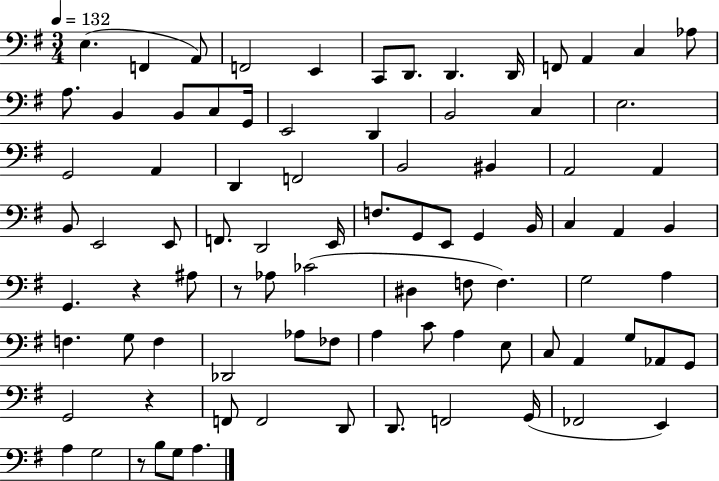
X:1
T:
M:3/4
L:1/8
Q:1/4=132
K:G clef=bass
(E,3 =F,,2 A,,) | =F,,4 E,,2 | C,, D,,3/2 D,,3 D,,/2 | =F,, A,,2 C,2 _A, |
A,3/2 B,,2 B,, C, G,,/2 | E,,4 D,,2 | B,,4 C,2 | E,6 |
G,,4 A,,2 | D,,2 =F,,4 | B,,4 ^B,,2 | A,,4 A,,2 |
B,, E,,4 E,, | =F,,3/2 D,,4 E,,/2 | =F,3/2 G,, E,, G,,2 B,,/2 | C,2 A,,2 B,,2 |
G,,3 z2 ^A, | z _A, (_C4 | ^D,2 =F, =F,3) | G,4 A,2 |
=F,3 G, =F,2 | _D,,4 _A, _F, | A,2 C A,2 E, | C, A,,2 G, _A,, G,, |
G,,4 z2 | =F,, =F,,4 D,, | D,,3/2 =F,,4 (G,,/2 | _F,,4 E,,2) |
A,2 G,4 | z B, G, A,3 |]